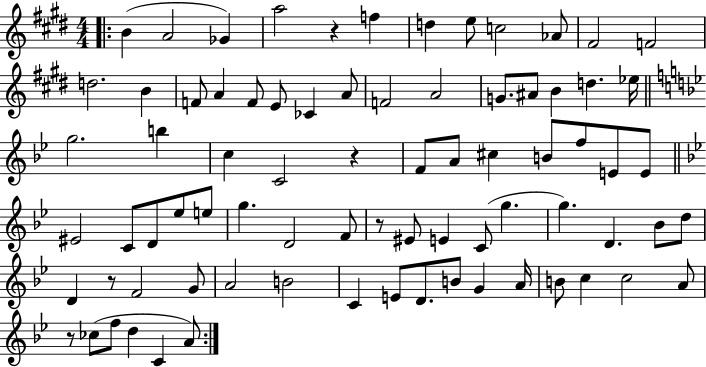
X:1
T:
M:4/4
L:1/8
K:E
|: (B2 A4 _G2) | a4 z2 =f2 | =d2 e =c4 _A | F4 =F4 |
=d6 B2 | =F A2 =F E _C2 A | =F4 A4 | =G3/2 ^A B2 =d3 _e/2 ||
K:Gm
g6 =b2 | c2 C4 z2 | F A ^c2 =B f =E =E ||
K:Bb
^E4 C D _e =e | g3 D4 F | z ^E =E2 (C g3 | g3) D3 B d |
D2 z F4 G | A4 =B4 | C2 =E D3/2 =B G2 A/2 | =B c2 c4 A |
z (_c f d2 =C2 A) :|